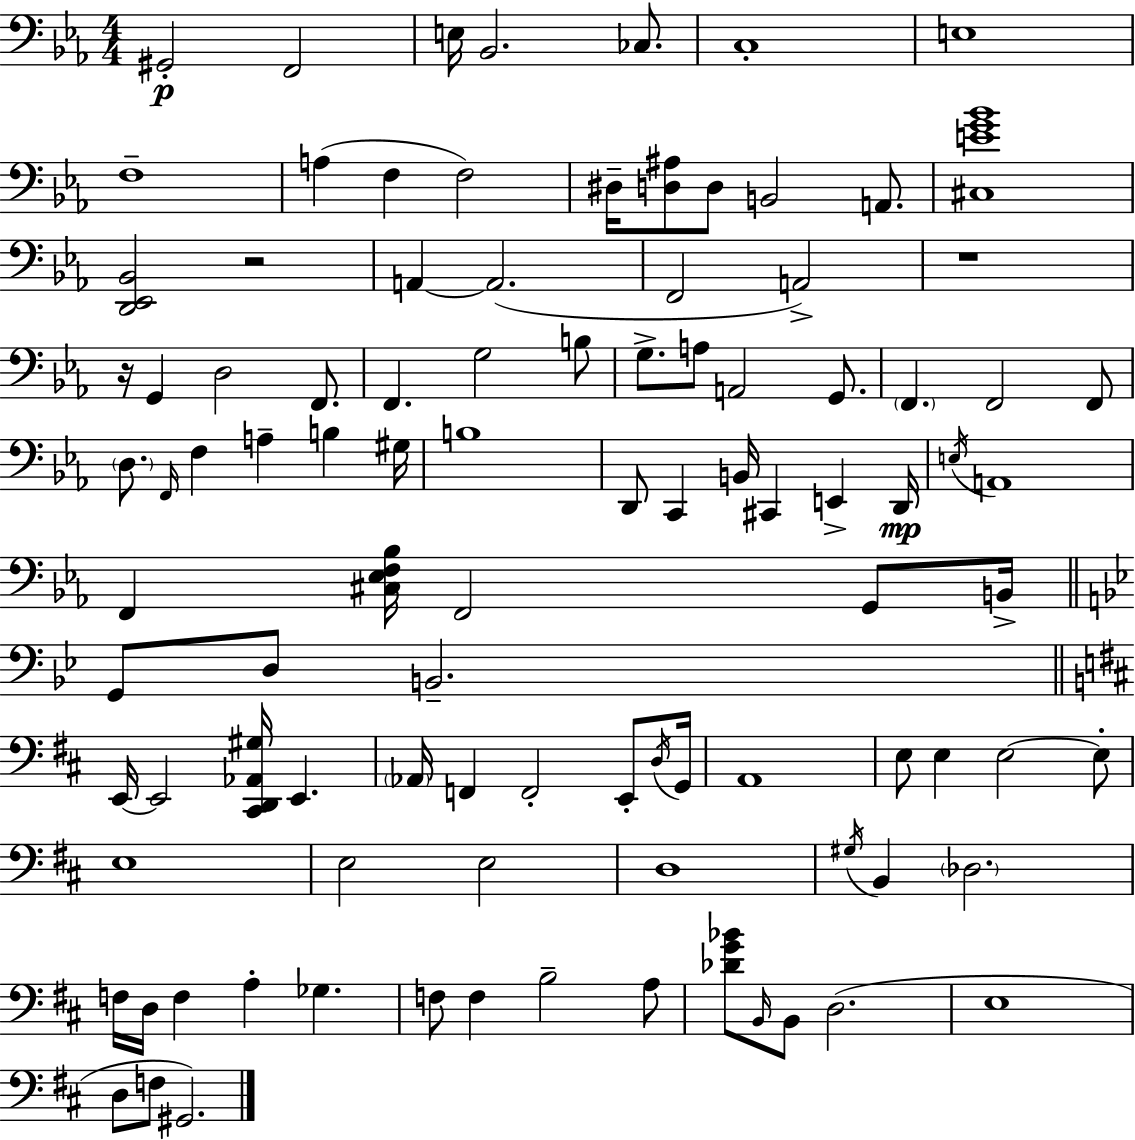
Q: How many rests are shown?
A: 3